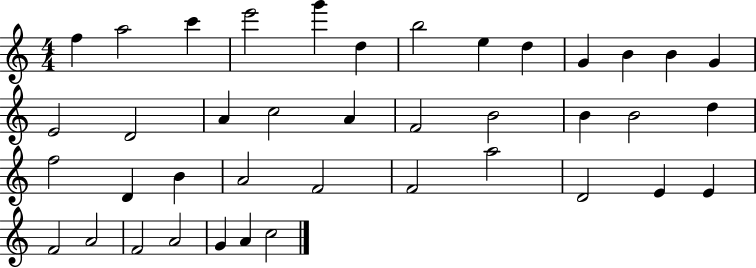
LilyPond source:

{
  \clef treble
  \numericTimeSignature
  \time 4/4
  \key c \major
  f''4 a''2 c'''4 | e'''2 g'''4 d''4 | b''2 e''4 d''4 | g'4 b'4 b'4 g'4 | \break e'2 d'2 | a'4 c''2 a'4 | f'2 b'2 | b'4 b'2 d''4 | \break f''2 d'4 b'4 | a'2 f'2 | f'2 a''2 | d'2 e'4 e'4 | \break f'2 a'2 | f'2 a'2 | g'4 a'4 c''2 | \bar "|."
}